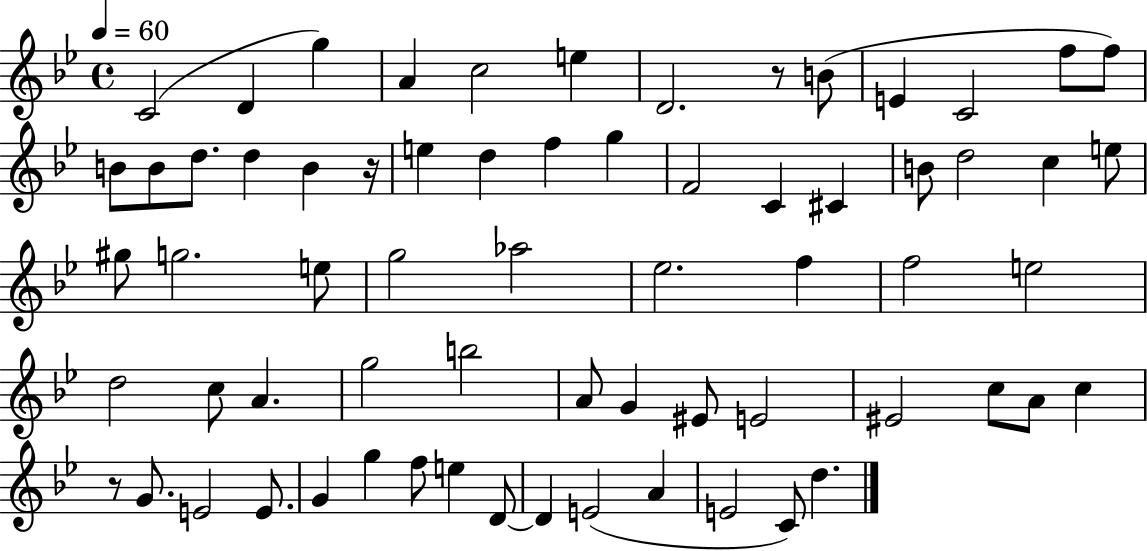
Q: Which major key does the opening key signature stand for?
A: Bb major